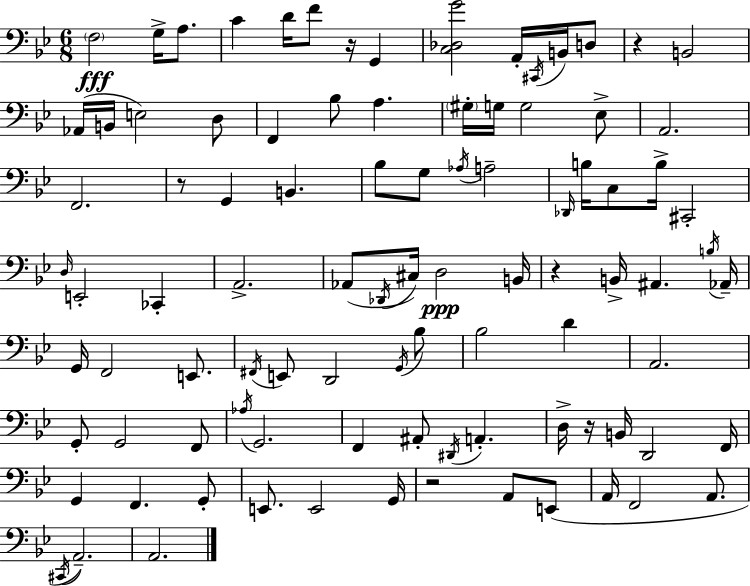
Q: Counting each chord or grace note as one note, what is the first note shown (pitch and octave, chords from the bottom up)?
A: F3